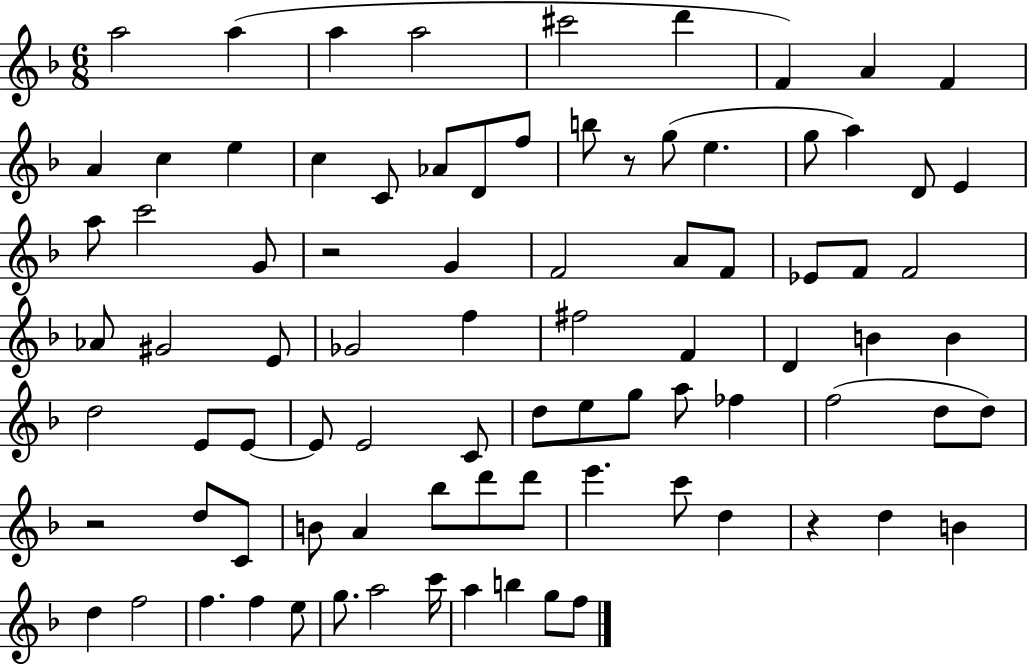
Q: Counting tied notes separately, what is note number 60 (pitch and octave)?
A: C4